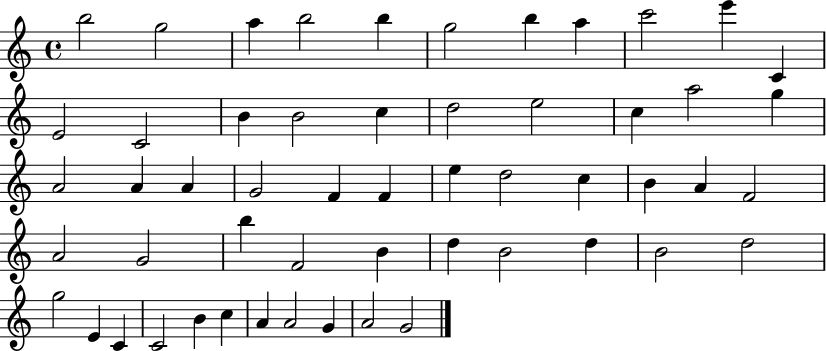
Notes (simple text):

B5/h G5/h A5/q B5/h B5/q G5/h B5/q A5/q C6/h E6/q C4/q E4/h C4/h B4/q B4/h C5/q D5/h E5/h C5/q A5/h G5/q A4/h A4/q A4/q G4/h F4/q F4/q E5/q D5/h C5/q B4/q A4/q F4/h A4/h G4/h B5/q F4/h B4/q D5/q B4/h D5/q B4/h D5/h G5/h E4/q C4/q C4/h B4/q C5/q A4/q A4/h G4/q A4/h G4/h